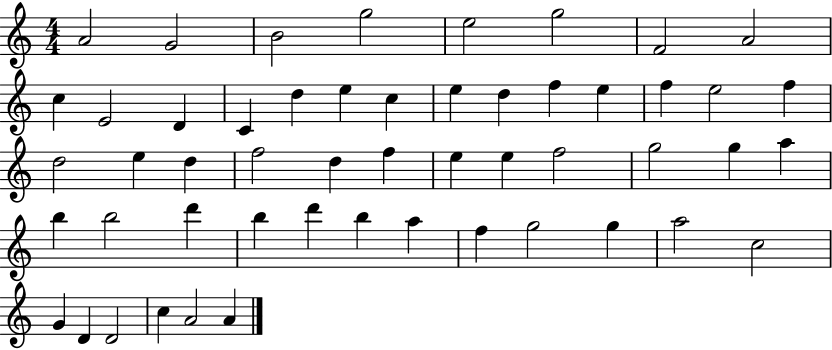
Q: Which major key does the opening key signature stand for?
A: C major